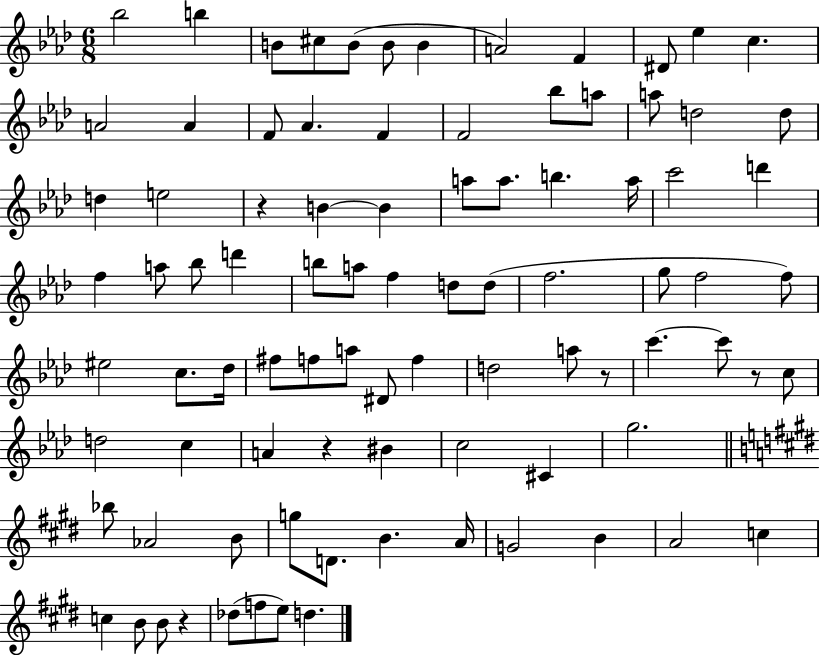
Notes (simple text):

Bb5/h B5/q B4/e C#5/e B4/e B4/e B4/q A4/h F4/q D#4/e Eb5/q C5/q. A4/h A4/q F4/e Ab4/q. F4/q F4/h Bb5/e A5/e A5/e D5/h D5/e D5/q E5/h R/q B4/q B4/q A5/e A5/e. B5/q. A5/s C6/h D6/q F5/q A5/e Bb5/e D6/q B5/e A5/e F5/q D5/e D5/e F5/h. G5/e F5/h F5/e E#5/h C5/e. Db5/s F#5/e F5/e A5/e D#4/e F5/q D5/h A5/e R/e C6/q. C6/e R/e C5/e D5/h C5/q A4/q R/q B#4/q C5/h C#4/q G5/h. Bb5/e Ab4/h B4/e G5/e D4/e. B4/q. A4/s G4/h B4/q A4/h C5/q C5/q B4/e B4/e R/q Db5/e F5/e E5/e D5/q.